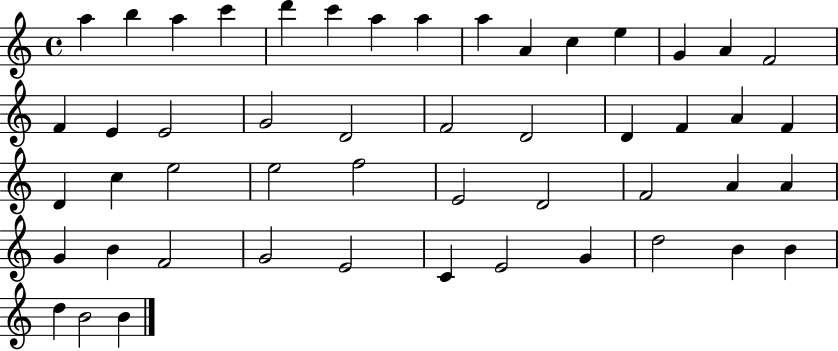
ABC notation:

X:1
T:
M:C
L:1/8
K:C
a2 b2 a2 c'2 | d'2 c'2 a2 a2 | a2 A2 c2 e2 | G2 A2 F4 |
F2 E2 E4 | G4 D4 | F4 D4 | D2 F2 A2 F2 |
D2 c2 e4 | e4 f4 | E4 D4 | F4 A2 A2 |
G2 B2 F4 | G4 E4 | C2 E4 G2 | d4 B2 B2 |
d2 B4 B2 |]